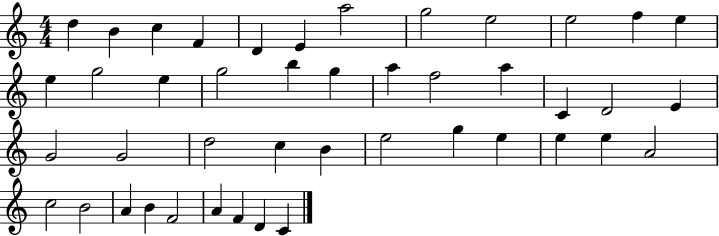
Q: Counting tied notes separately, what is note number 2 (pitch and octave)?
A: B4